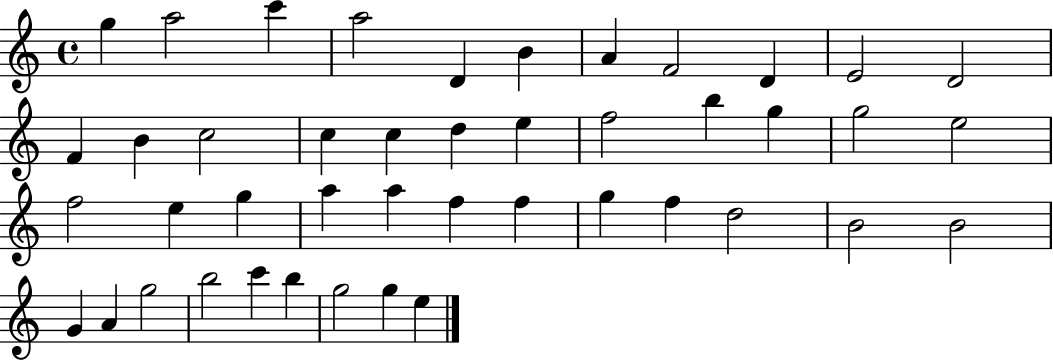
{
  \clef treble
  \time 4/4
  \defaultTimeSignature
  \key c \major
  g''4 a''2 c'''4 | a''2 d'4 b'4 | a'4 f'2 d'4 | e'2 d'2 | \break f'4 b'4 c''2 | c''4 c''4 d''4 e''4 | f''2 b''4 g''4 | g''2 e''2 | \break f''2 e''4 g''4 | a''4 a''4 f''4 f''4 | g''4 f''4 d''2 | b'2 b'2 | \break g'4 a'4 g''2 | b''2 c'''4 b''4 | g''2 g''4 e''4 | \bar "|."
}